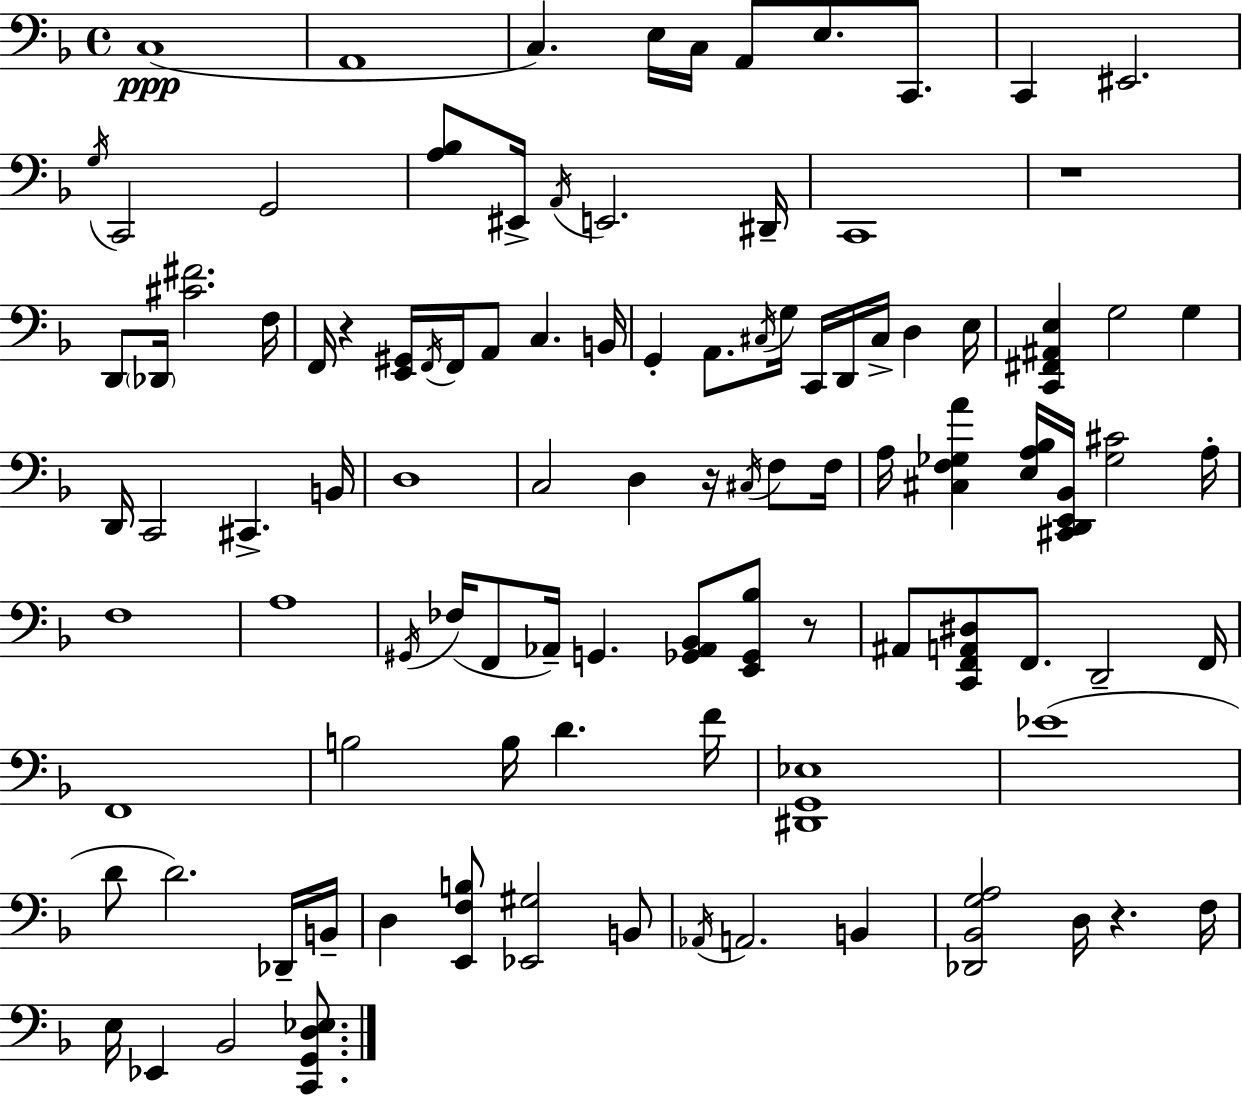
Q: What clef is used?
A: bass